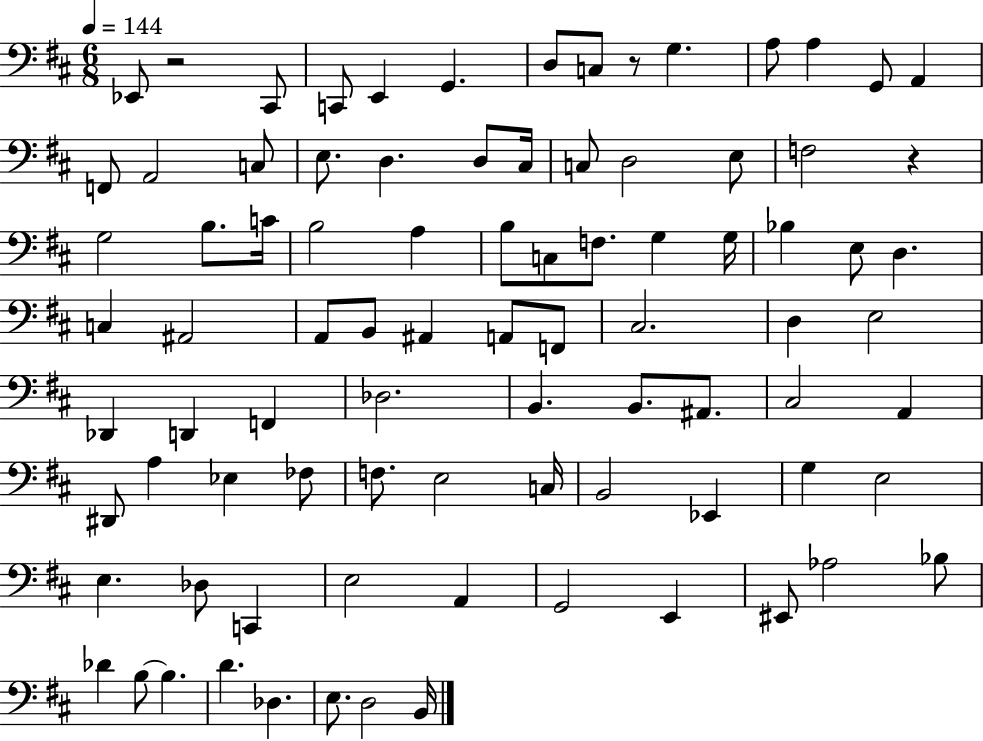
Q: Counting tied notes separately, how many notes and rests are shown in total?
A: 87